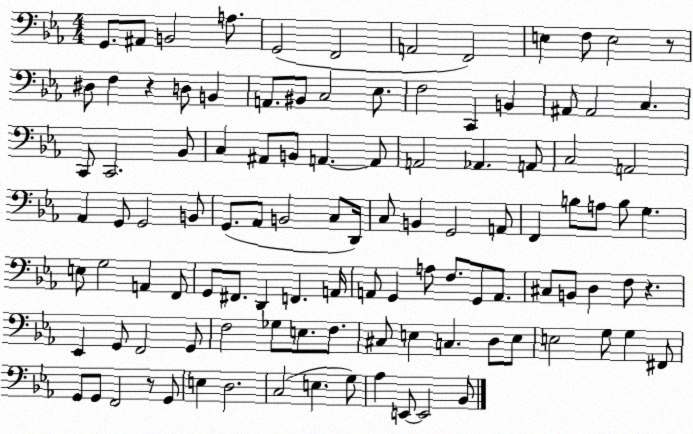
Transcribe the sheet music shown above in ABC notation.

X:1
T:
M:4/4
L:1/8
K:Eb clef=bass
G,,3/2 ^A,, =B,,4 =A,3/2 | (G,,4 F,,4 | =A,,4 F,,4) | =E,2 F, =E,4 z |
^D, F,2 z2 =D, =B,,2 | =A,,3/2 ^B,, C,4 E,3/2 | F,4 C,,2 =B,,2 | ^A,, ^A,,4 C,3 |
C,, C,,6 B,, | C,2 ^A,, =B,, =A,,3- =A,, | =A,,4 _A,,3 =A,, | C,4 =A,,4 |
A,,2 G,, G,,4 =B,, | (G,,3/2 A,, =B,,4 C, D,,/2) | C, =B,,2 G,,4 =A,, | F,,2 =B, =A, =B, G,3 |
=E, G,4 =A,,2 F,, | G,, ^F,,3/2 D,,2 =F,,3 =A,,/2 | =A,, G,,2 =A, F,3/2 G,, =A,,3/2 | ^C, =B,, D,2 F, z3 |
E,,2 G,, F,,4 G,, | F,4 _G, =E,3/2 F,3/2 | ^C, =E,2 =C,3 D, =E, | =E,4 G, G,2 ^F,, |
G,, G,, F,,4 z G,, | =E,2 D,6 | (C,4 =E,3 G,) | A,2 =E,,- =E,,4 B,, |]